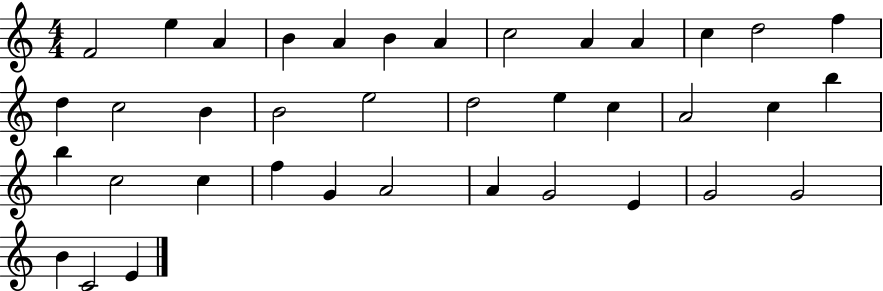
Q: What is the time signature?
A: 4/4